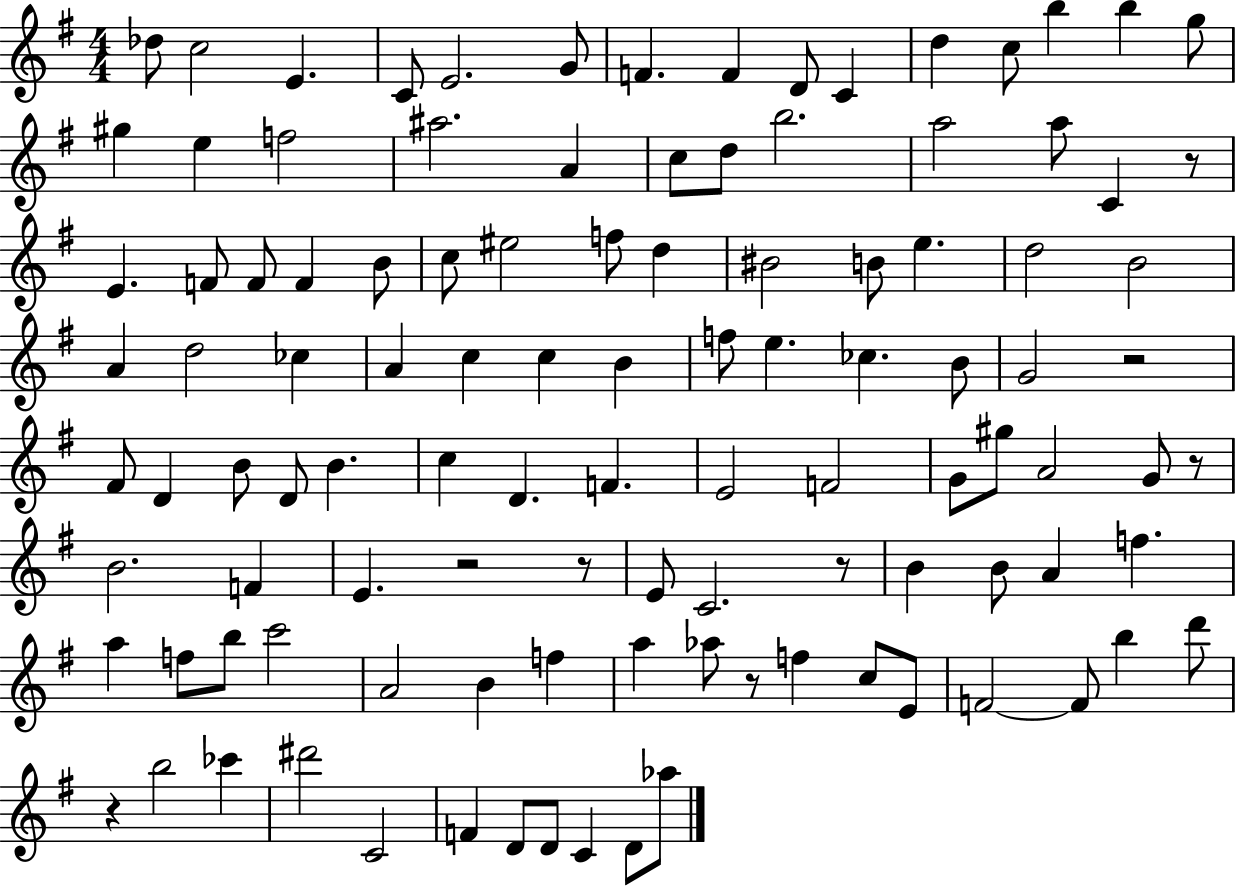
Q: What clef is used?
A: treble